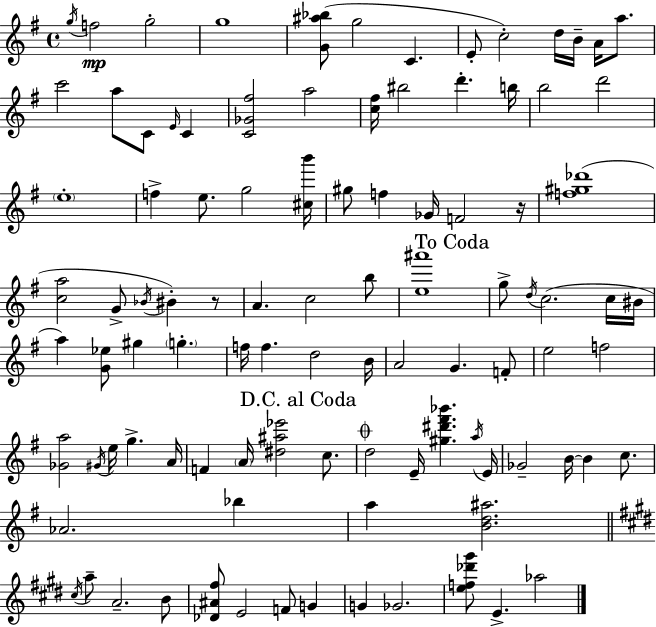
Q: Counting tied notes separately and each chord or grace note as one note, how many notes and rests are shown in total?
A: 99